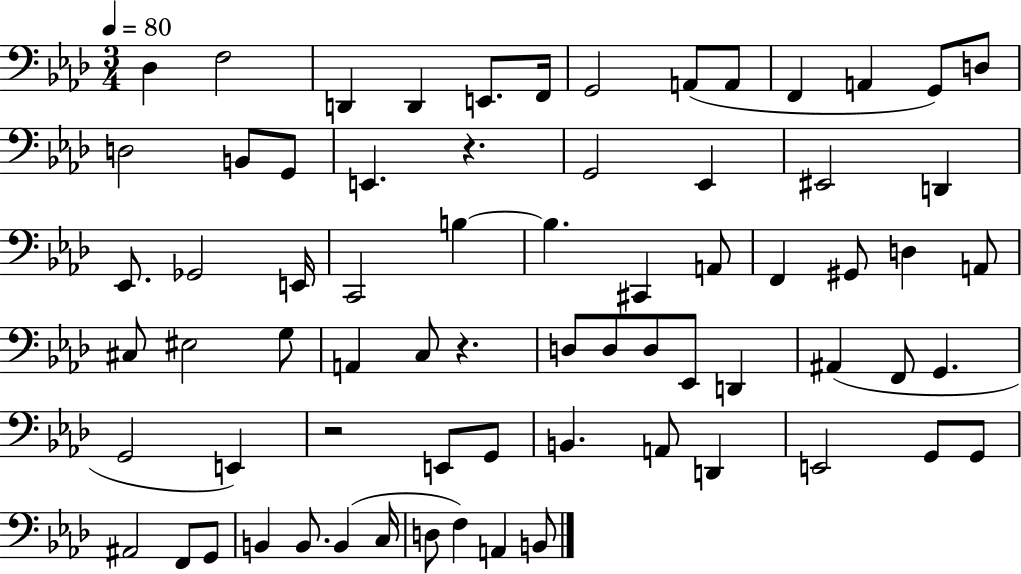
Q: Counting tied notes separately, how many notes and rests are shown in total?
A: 70